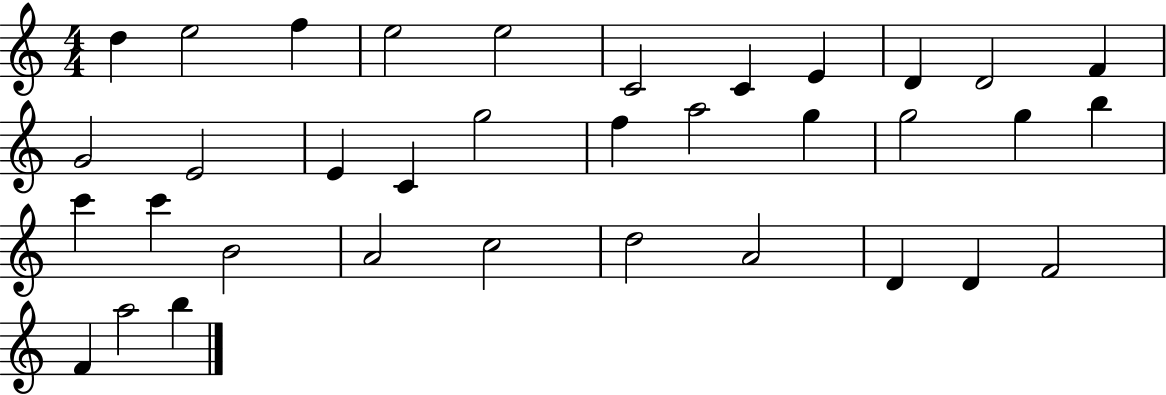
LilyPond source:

{
  \clef treble
  \numericTimeSignature
  \time 4/4
  \key c \major
  d''4 e''2 f''4 | e''2 e''2 | c'2 c'4 e'4 | d'4 d'2 f'4 | \break g'2 e'2 | e'4 c'4 g''2 | f''4 a''2 g''4 | g''2 g''4 b''4 | \break c'''4 c'''4 b'2 | a'2 c''2 | d''2 a'2 | d'4 d'4 f'2 | \break f'4 a''2 b''4 | \bar "|."
}